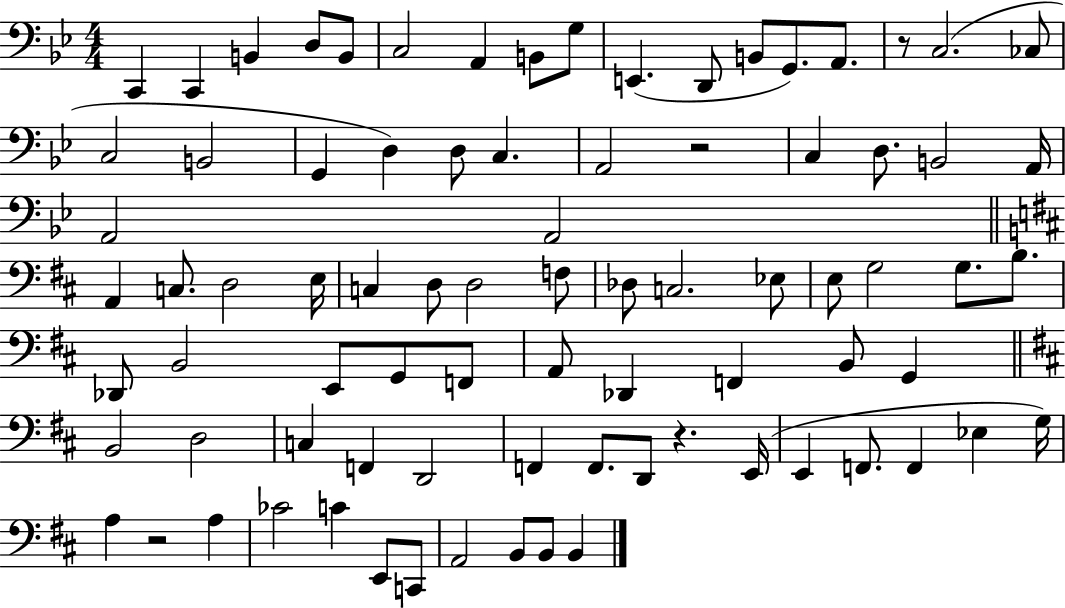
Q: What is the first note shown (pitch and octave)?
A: C2